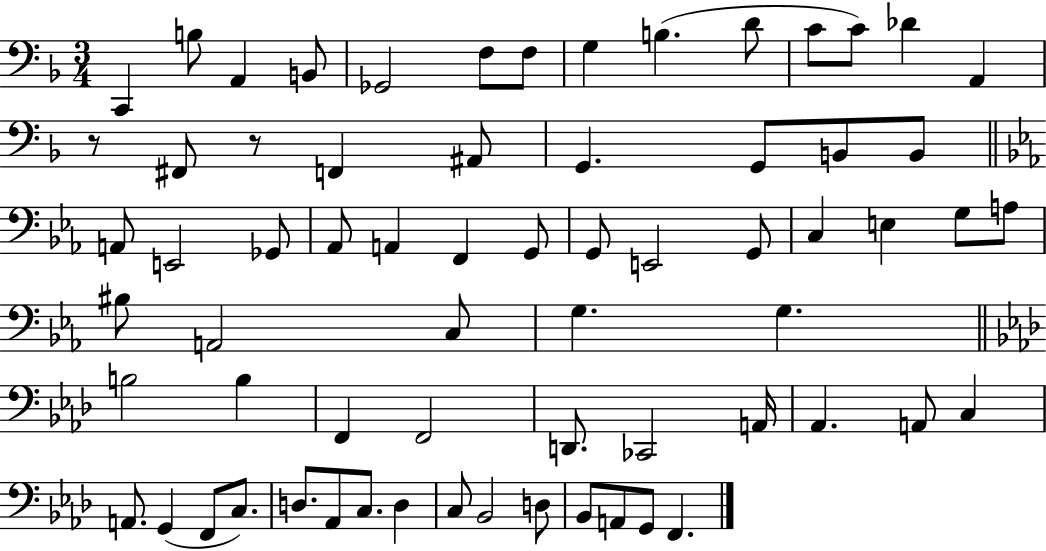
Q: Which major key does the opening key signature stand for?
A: F major